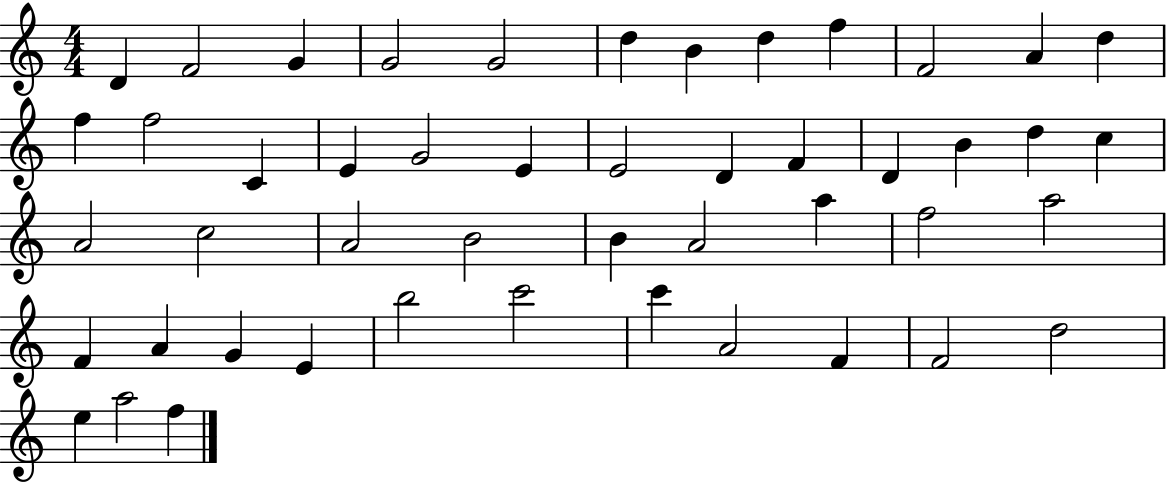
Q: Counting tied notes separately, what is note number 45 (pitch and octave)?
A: D5